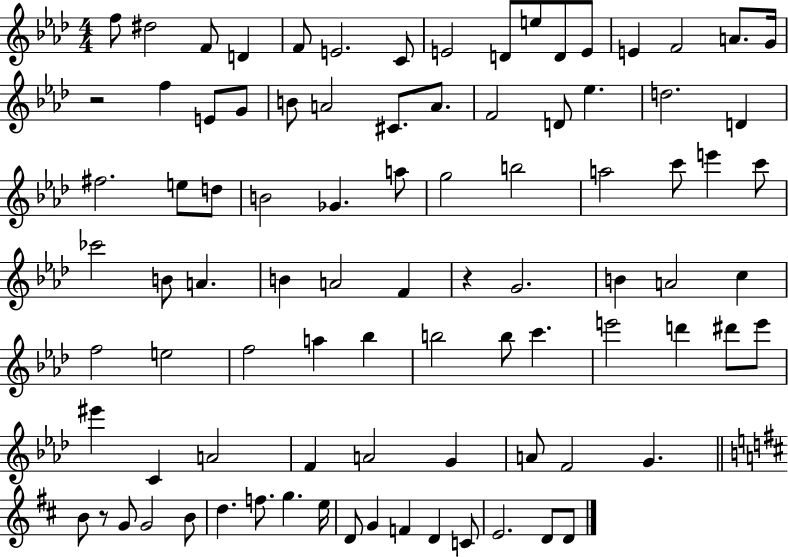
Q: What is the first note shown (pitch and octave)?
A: F5